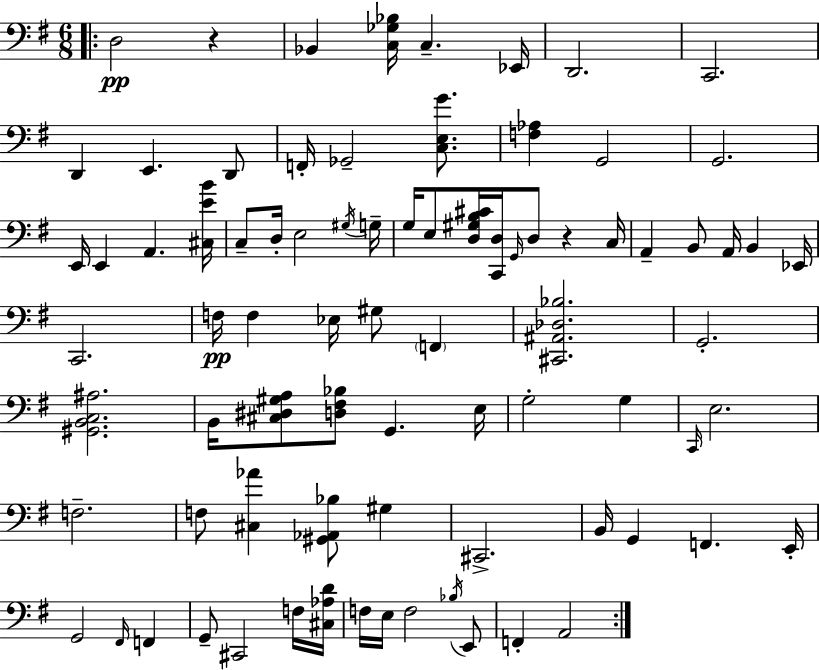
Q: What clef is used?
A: bass